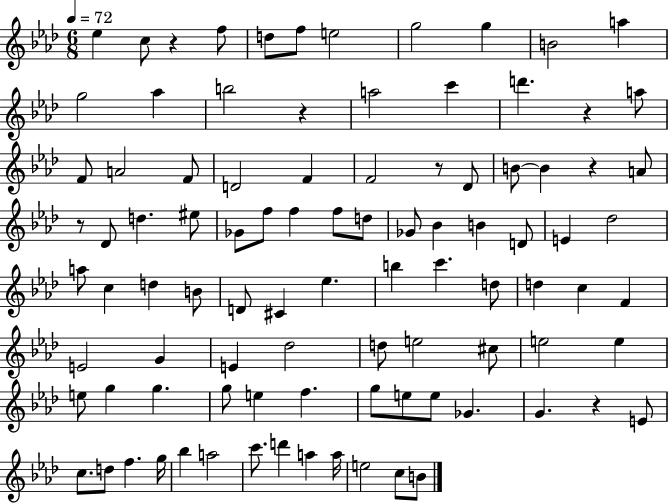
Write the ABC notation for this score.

X:1
T:
M:6/8
L:1/8
Q:1/4=72
K:Ab
e2 c z2 f | =d f =e4 | g4 g2 | =B4 =a2 |
g4 a2 | =b4 z2 | =a4 c'2 | =d'3 z2 =a |
F =A4 F | =D4 F2 | F4 z D | =B- =B2 z2 =A |
z D =d3 ^e | _G f f2 f =d | _G B2 =B2 =D | =E2 d4 |
=a c2 =d2 =B | =D ^C2 e3 | =b2 c'3 =d | =d2 c2 F2 |
=E4 G2 | =E2 d4 | =d =e4 ^c | =e4 =e2 |
=e g2 g3 | g =e2 f3 | g =e =e _G3 | G3 z2 =E |
c3/2 =d f3 g/2 | b2 =a4 | c'3/2 =d'2 =a2 =a/2 | =e4 c =B |]